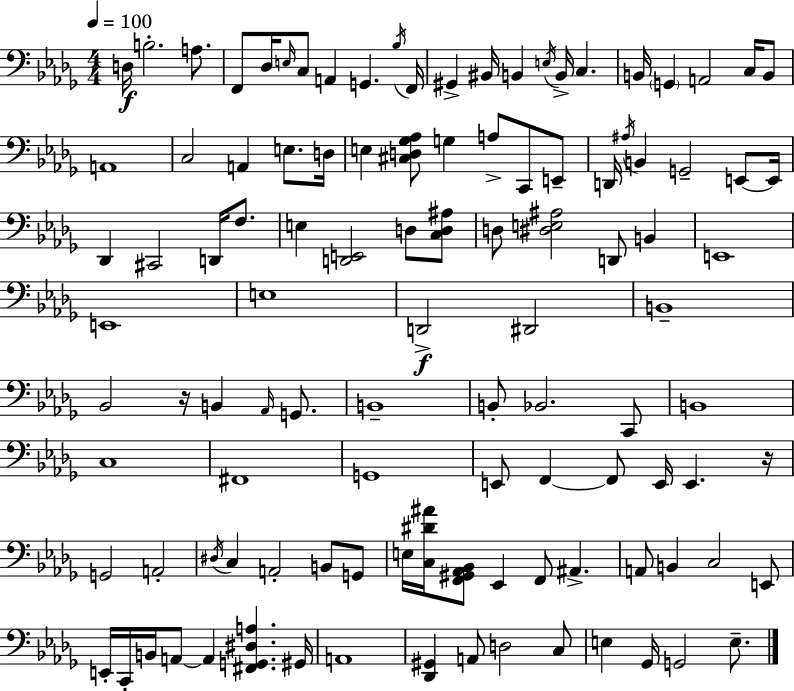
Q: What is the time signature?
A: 4/4